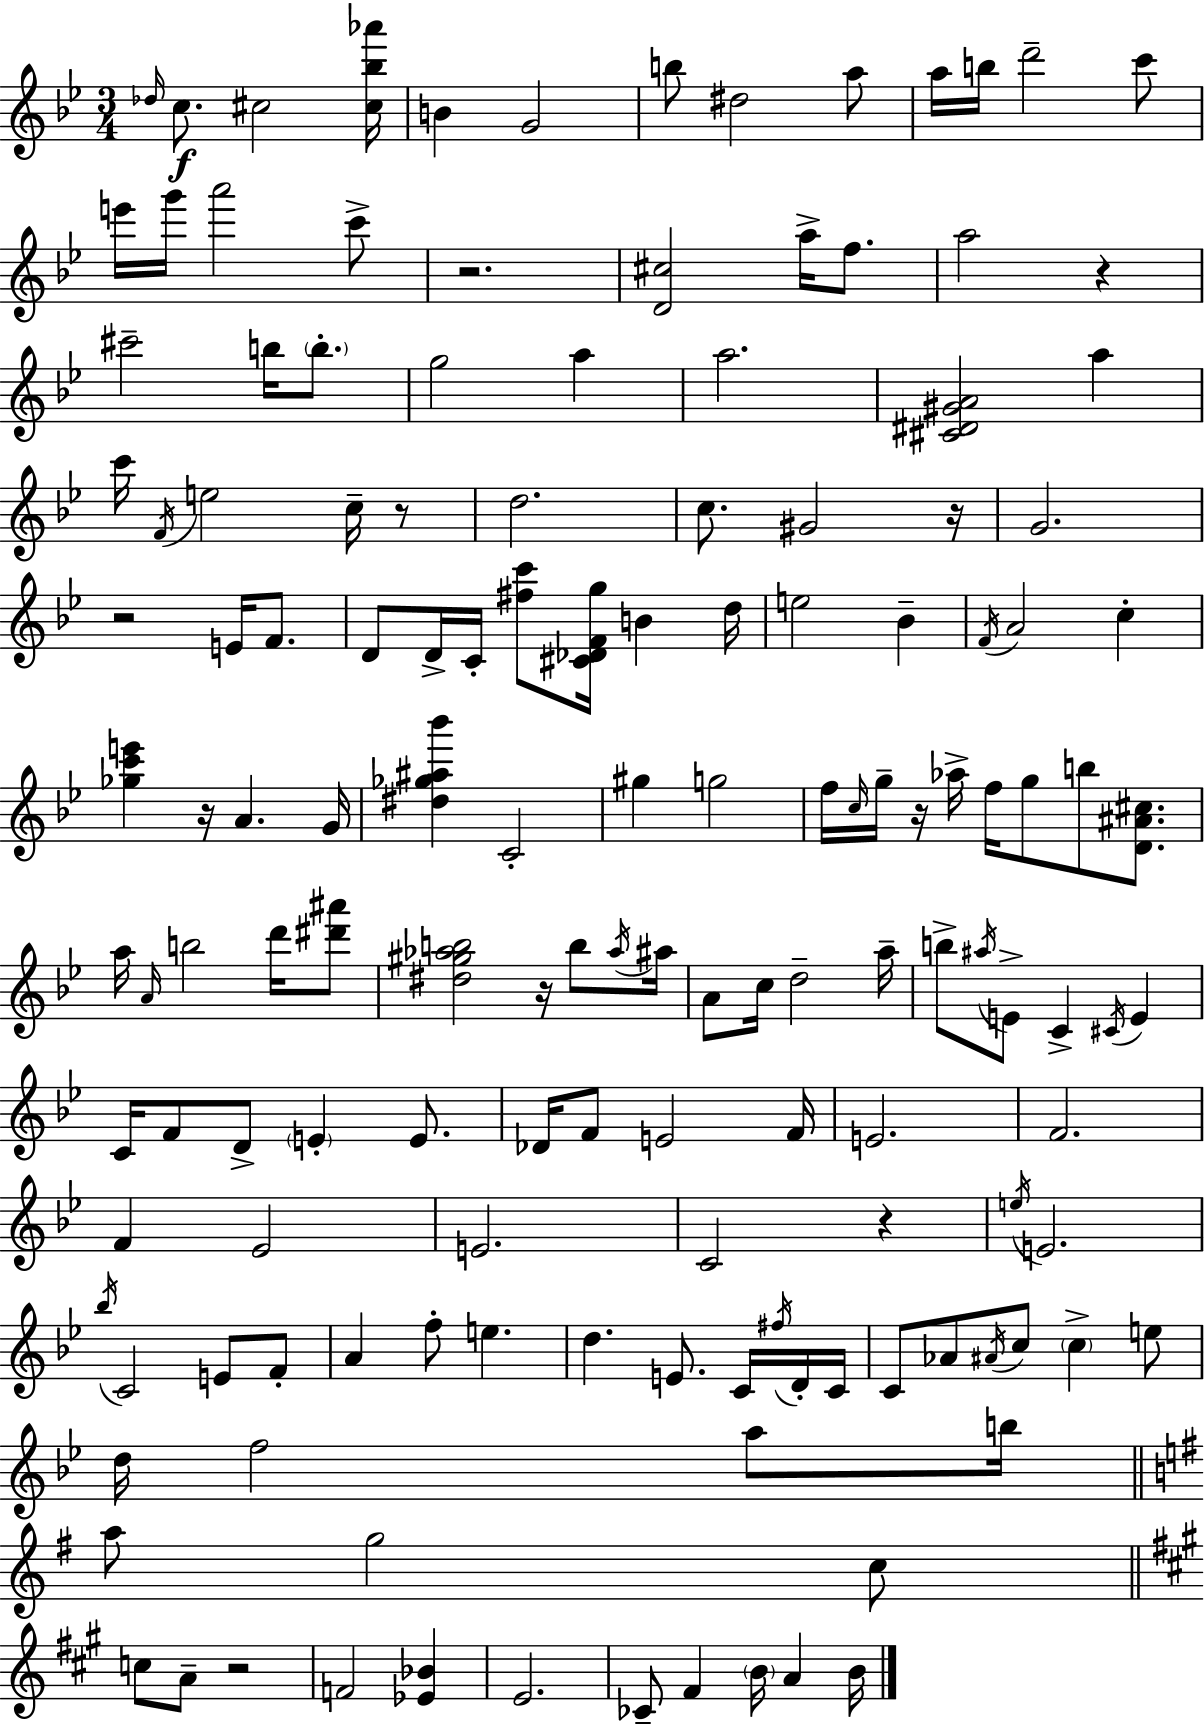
{Db5/s} C5/e. C#5/h [C#5,Bb5,Ab6]/s B4/q G4/h B5/e D#5/h A5/e A5/s B5/s D6/h C6/e E6/s G6/s A6/h C6/e R/h. [D4,C#5]/h A5/s F5/e. A5/h R/q C#6/h B5/s B5/e. G5/h A5/q A5/h. [C#4,D#4,G#4,A4]/h A5/q C6/s {F4/s} E5/h C5/s R/e D5/h. C5/e. G#4/h R/s G4/h. R/h E4/s F4/e. D4/e D4/s C4/s [F#5,C6]/e [C#4,Db4,F4,G5]/s B4/q D5/s E5/h Bb4/q {F4/s} A4/h C5/q [Gb5,C6,E6]/q R/s A4/q. G4/s [D#5,Gb5,A#5,Bb6]/q C4/h G#5/q G5/h F5/s {C5/s} G5/s R/s Ab5/s F5/s G5/e B5/e [D4,A#4,C#5]/e. A5/s {A4/s} B5/h D6/s [D#6,A#6]/e [D#5,G#5,Ab5,B5]/h R/s B5/e {Ab5/s} A#5/s A4/e C5/s D5/h A5/s B5/e {A#5/s} E4/e C4/q {C#4/s} E4/q C4/s F4/e D4/e E4/q E4/e. Db4/s F4/e E4/h F4/s E4/h. F4/h. F4/q Eb4/h E4/h. C4/h R/q {E5/s} E4/h. {Bb5/s} C4/h E4/e F4/e A4/q F5/e E5/q. D5/q. E4/e. C4/s {F#5/s} D4/s C4/s C4/e Ab4/e {A#4/s} C5/e C5/q E5/e D5/s F5/h A5/e B5/s A5/e G5/h C5/e C5/e A4/e R/h F4/h [Eb4,Bb4]/q E4/h. Cb4/e F#4/q B4/s A4/q B4/s